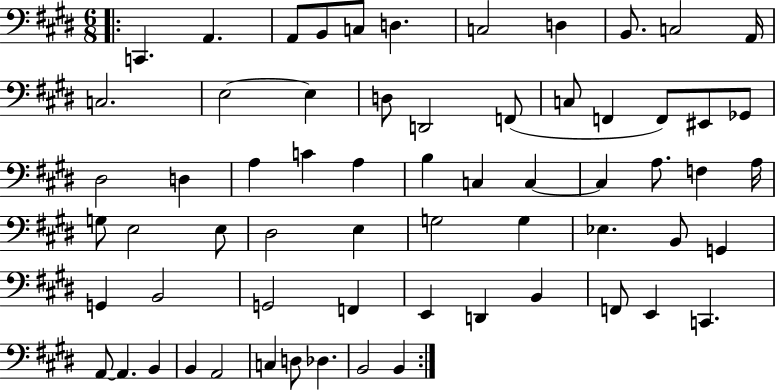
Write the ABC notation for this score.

X:1
T:
M:6/8
L:1/8
K:E clef=bass
|: =C,,3 A,,3 | A,, B,, =C, =D,3 | =C,4 =D,2 | B,,3/2 =C,4 A,,/2 |
=C,6 | E,4- E,2 | =D, =D,,4 (=F,, | =C, =F,,2 =F,,) ^E,, _G,, |
D,4 =D,2 | A,2 =C2 A,2 | B,2 =C,2 =C,2- | =C,2 A,3/2 =F,2 A,/2 |
=G, E,4 E, | D,4 E,2 | =G,4 =G,2 | _E,3 B,, =G,,2 |
=G,,2 B,,4 | =G,,4 =F,,2 | E,,2 =D,,2 B,,2 | =F,, E,,2 =C,,3 |
A,,- A,,3 B,,2 | B,,2 A,,4 | =C,2 =D, _D,3 | B,,4 B,,2 :|